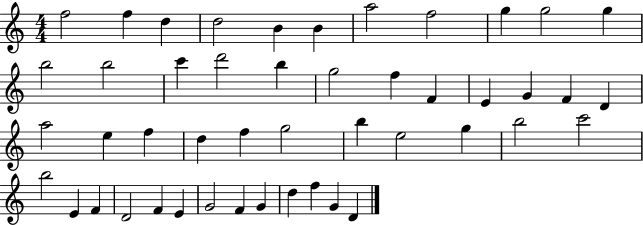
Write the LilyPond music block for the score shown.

{
  \clef treble
  \numericTimeSignature
  \time 4/4
  \key c \major
  f''2 f''4 d''4 | d''2 b'4 b'4 | a''2 f''2 | g''4 g''2 g''4 | \break b''2 b''2 | c'''4 d'''2 b''4 | g''2 f''4 f'4 | e'4 g'4 f'4 d'4 | \break a''2 e''4 f''4 | d''4 f''4 g''2 | b''4 e''2 g''4 | b''2 c'''2 | \break b''2 e'4 f'4 | d'2 f'4 e'4 | g'2 f'4 g'4 | d''4 f''4 g'4 d'4 | \break \bar "|."
}